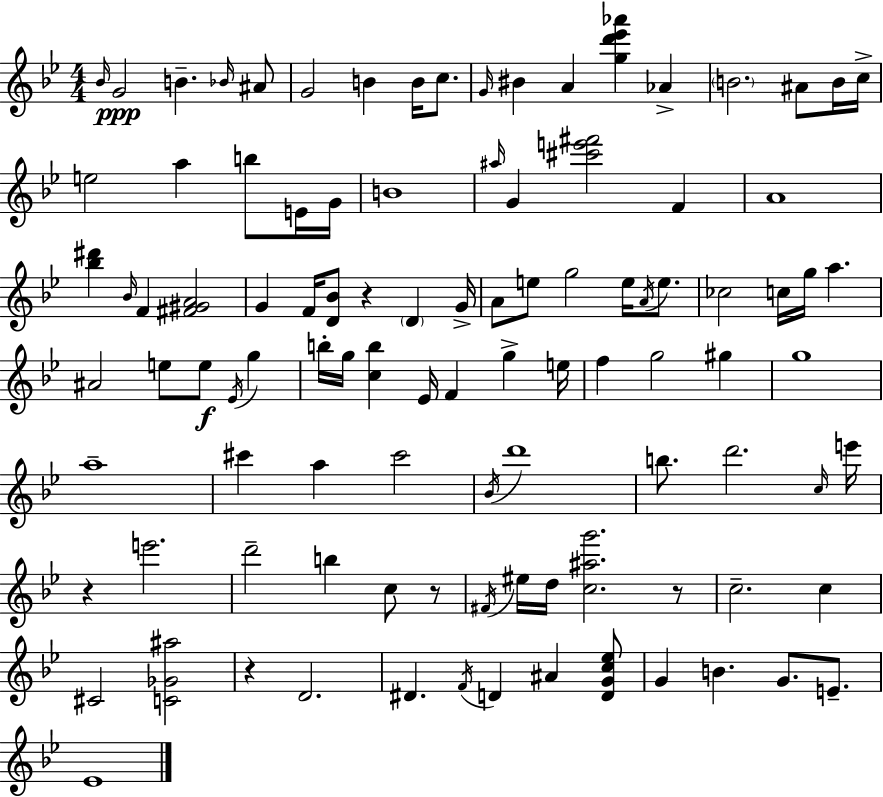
{
  \clef treble
  \numericTimeSignature
  \time 4/4
  \key g \minor
  \grace { bes'16 }\ppp g'2 b'4.-- \grace { bes'16 } ais'8 | g'2 b'4 b'16 c''8. | \grace { g'16 } bis'4 a'4 <g'' d''' ees''' aes'''>4 aes'4-> | \parenthesize b'2. ais'8 b'16 c''16-> | \break e''2 a''4 b''8 e'16 g'16 | b'1 | \grace { ais''16 } g'4 <cis''' e''' fis'''>2 f'4 | a'1 | \break <bes'' dis'''>4 \grace { bes'16 } f'4 <fis' gis' a'>2 | g'4 f'16 <d' bes'>8 r4 \parenthesize d'4 g'16-> | a'8 e''8 g''2 e''16 \acciaccatura { a'16 } e''8. | ces''2 c''16 g''16 a''4. | \break ais'2 e''8 e''8\f \acciaccatura { ees'16 } g''4 | b''16-. g''16 <c'' b''>4 ees'16 f'4 g''4-> e''16 | f''4 g''2 gis''4 | g''1 | \break a''1-- | cis'''4 a''4 cis'''2 | \acciaccatura { bes'16 } d'''1 | b''8. d'''2. \grace { c''16 } e'''16 | \break r4 e'''2. | d'''2-- b''4 c''8 r8 | \acciaccatura { fis'16 } eis''16 d''16 <c'' ais'' g'''>2. r8 | c''2.-- c''4 | \break cis'2 <c' ges' ais''>2 | r4 d'2. | dis'4. \acciaccatura { f'16 } d'4 ais'4 <d' g' c'' ees''>8 | g'4 b'4. g'8. e'8.-- | \break ees'1 | \bar "|."
}